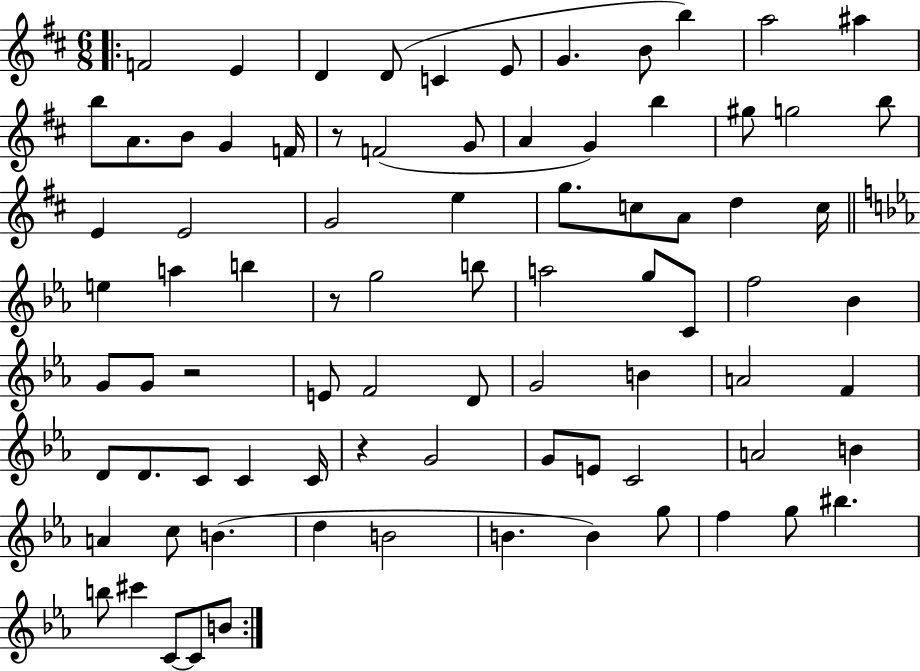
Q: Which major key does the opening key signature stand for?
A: D major